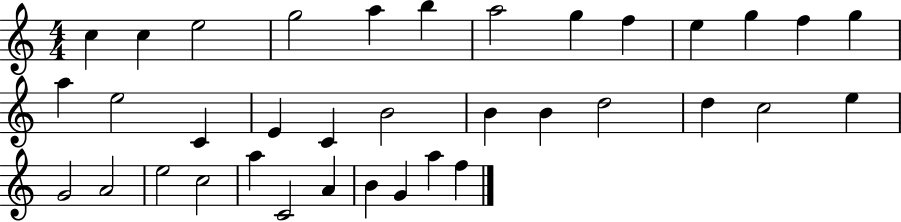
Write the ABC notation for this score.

X:1
T:
M:4/4
L:1/8
K:C
c2 c2 e4 | g4 a2 b2 | a4 g2 f2 | e2 g2 f2 g2 |
a2 e4 C2 | E2 C2 B4 | B2 B2 d4 | d2 c4 e2 |
G4 A4 | e4 c4 | a2 C4 A2 | B2 G2 a2 f2 |]